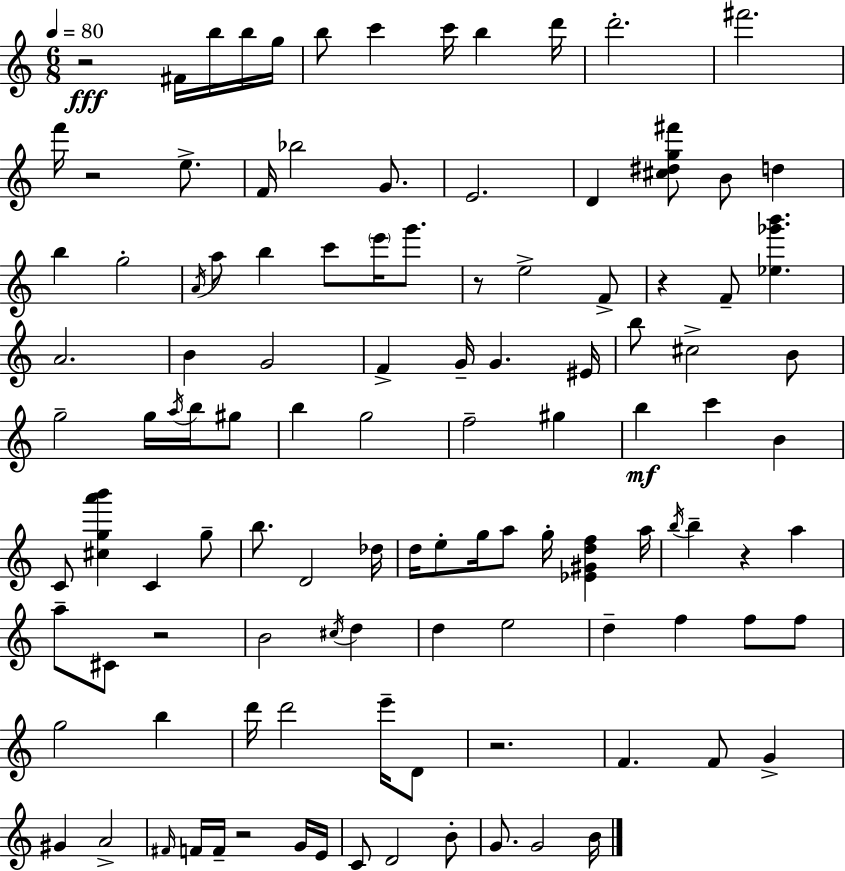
X:1
T:
M:6/8
L:1/8
Q:1/4=80
K:C
!fff!z4 ^F/2 b/2 b/2 g/2 | b c'2 c'/2 b2 d'/2 | .d'6 | ^f'6 |
f'/2 z4 !accent!e3/2 | F/2 _b4 G3/2 | E6 | D2 [^c^dg^f'] B =d2 |
b2 .g4 | {/A/2} a b2 c' e'/2 g'3/2 | z !accent!e4 !accent!F | z2 !tenuto!F [_e_g'b']3 |
A6 | B2 G4 | !accent!F2 !tenuto!G/2 G3 ^E/2 | b !accent!^c4 B |
!tenuto!g4 g/2 {/a/2} b/2 ^g | b2 g4 | !tenuto!f4 ^g2 | !mf!b2 c'2 B2 |
C [^cga'b']2 =C2 !tenuto!g | b3/2 D4 _d/2 | d/2 .e g/2 a .g/2 [_E^Gdf]2 a/2 | {/b/2} !tenuto!b2 z2 a2 |
!tenuto!a ^C z4 | B4 {/^c/2} d2 | d2 e4 | !tenuto!d2 f2 f f |
g4 b2 | d'/2 d'4 !tenuto!e'/2 D | z6 | F3 F !accent!G2 |
^G2 !accent!A4 | {^F/2} =F/2 !tenuto!=F/2 z4 G/2 E/2 | C D4 .B | G3/2 G4 B/2 |]